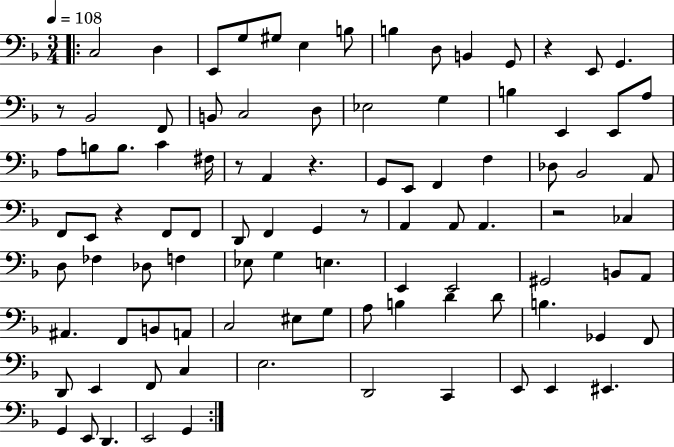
X:1
T:
M:3/4
L:1/8
Q:1/4=108
K:F clef=bass
|: C,4 D,2 | E,, G, ^G, E,2 =B, | =B,2 D, =B,,2 G,, | z2 E,, G,,3 |
z B,,4 F,, | =B,, C,4 D, | _E,4 G,2 | =B,2 E,,2 E,, A, |
A, =B, =B,3/2 C2 ^F,/2 | z A,,2 z3 | G,, E,, F,,2 F,2 | _D, B,,4 A,, |
F,, E,, z2 F,, F,, | D,, F,,2 G,,2 z | A,,2 A,, A,,3 | z4 _C,2 |
D, _F,2 _D, =F,2 | _E, G,2 =E,3 | E,,2 E,,4 | ^G,,4 =B,, A,, |
^A,,3 F,, =B,, =A,, | C,4 ^E, G, | A, =B,2 D2 D | =B,3 _G,,2 F,, |
D,, E,,2 F,, C,2 | E,6 | D,,4 C,,2 | E,, E,,2 ^E,,3 |
G,,2 E,, D,,3 | E,,4 G,,2 :|